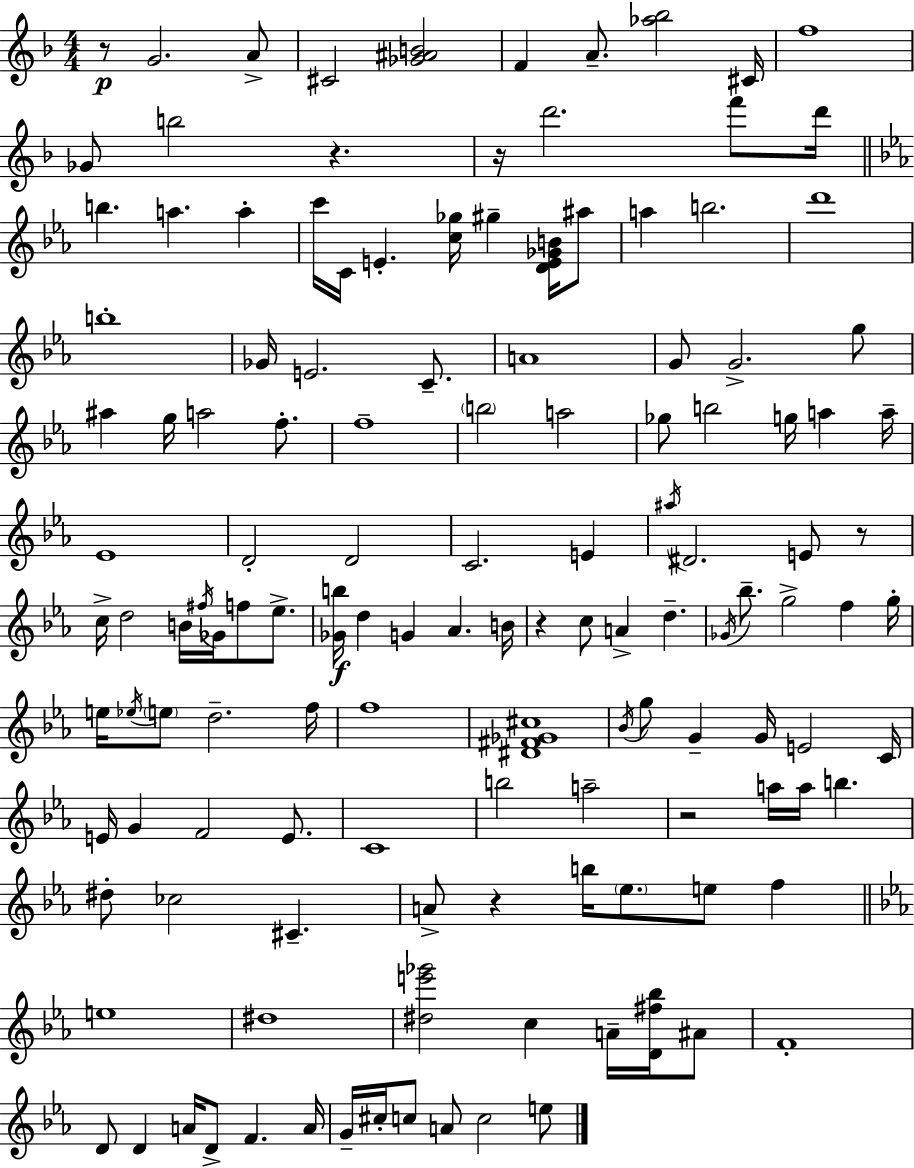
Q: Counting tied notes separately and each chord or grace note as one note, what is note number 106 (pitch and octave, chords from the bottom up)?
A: F5